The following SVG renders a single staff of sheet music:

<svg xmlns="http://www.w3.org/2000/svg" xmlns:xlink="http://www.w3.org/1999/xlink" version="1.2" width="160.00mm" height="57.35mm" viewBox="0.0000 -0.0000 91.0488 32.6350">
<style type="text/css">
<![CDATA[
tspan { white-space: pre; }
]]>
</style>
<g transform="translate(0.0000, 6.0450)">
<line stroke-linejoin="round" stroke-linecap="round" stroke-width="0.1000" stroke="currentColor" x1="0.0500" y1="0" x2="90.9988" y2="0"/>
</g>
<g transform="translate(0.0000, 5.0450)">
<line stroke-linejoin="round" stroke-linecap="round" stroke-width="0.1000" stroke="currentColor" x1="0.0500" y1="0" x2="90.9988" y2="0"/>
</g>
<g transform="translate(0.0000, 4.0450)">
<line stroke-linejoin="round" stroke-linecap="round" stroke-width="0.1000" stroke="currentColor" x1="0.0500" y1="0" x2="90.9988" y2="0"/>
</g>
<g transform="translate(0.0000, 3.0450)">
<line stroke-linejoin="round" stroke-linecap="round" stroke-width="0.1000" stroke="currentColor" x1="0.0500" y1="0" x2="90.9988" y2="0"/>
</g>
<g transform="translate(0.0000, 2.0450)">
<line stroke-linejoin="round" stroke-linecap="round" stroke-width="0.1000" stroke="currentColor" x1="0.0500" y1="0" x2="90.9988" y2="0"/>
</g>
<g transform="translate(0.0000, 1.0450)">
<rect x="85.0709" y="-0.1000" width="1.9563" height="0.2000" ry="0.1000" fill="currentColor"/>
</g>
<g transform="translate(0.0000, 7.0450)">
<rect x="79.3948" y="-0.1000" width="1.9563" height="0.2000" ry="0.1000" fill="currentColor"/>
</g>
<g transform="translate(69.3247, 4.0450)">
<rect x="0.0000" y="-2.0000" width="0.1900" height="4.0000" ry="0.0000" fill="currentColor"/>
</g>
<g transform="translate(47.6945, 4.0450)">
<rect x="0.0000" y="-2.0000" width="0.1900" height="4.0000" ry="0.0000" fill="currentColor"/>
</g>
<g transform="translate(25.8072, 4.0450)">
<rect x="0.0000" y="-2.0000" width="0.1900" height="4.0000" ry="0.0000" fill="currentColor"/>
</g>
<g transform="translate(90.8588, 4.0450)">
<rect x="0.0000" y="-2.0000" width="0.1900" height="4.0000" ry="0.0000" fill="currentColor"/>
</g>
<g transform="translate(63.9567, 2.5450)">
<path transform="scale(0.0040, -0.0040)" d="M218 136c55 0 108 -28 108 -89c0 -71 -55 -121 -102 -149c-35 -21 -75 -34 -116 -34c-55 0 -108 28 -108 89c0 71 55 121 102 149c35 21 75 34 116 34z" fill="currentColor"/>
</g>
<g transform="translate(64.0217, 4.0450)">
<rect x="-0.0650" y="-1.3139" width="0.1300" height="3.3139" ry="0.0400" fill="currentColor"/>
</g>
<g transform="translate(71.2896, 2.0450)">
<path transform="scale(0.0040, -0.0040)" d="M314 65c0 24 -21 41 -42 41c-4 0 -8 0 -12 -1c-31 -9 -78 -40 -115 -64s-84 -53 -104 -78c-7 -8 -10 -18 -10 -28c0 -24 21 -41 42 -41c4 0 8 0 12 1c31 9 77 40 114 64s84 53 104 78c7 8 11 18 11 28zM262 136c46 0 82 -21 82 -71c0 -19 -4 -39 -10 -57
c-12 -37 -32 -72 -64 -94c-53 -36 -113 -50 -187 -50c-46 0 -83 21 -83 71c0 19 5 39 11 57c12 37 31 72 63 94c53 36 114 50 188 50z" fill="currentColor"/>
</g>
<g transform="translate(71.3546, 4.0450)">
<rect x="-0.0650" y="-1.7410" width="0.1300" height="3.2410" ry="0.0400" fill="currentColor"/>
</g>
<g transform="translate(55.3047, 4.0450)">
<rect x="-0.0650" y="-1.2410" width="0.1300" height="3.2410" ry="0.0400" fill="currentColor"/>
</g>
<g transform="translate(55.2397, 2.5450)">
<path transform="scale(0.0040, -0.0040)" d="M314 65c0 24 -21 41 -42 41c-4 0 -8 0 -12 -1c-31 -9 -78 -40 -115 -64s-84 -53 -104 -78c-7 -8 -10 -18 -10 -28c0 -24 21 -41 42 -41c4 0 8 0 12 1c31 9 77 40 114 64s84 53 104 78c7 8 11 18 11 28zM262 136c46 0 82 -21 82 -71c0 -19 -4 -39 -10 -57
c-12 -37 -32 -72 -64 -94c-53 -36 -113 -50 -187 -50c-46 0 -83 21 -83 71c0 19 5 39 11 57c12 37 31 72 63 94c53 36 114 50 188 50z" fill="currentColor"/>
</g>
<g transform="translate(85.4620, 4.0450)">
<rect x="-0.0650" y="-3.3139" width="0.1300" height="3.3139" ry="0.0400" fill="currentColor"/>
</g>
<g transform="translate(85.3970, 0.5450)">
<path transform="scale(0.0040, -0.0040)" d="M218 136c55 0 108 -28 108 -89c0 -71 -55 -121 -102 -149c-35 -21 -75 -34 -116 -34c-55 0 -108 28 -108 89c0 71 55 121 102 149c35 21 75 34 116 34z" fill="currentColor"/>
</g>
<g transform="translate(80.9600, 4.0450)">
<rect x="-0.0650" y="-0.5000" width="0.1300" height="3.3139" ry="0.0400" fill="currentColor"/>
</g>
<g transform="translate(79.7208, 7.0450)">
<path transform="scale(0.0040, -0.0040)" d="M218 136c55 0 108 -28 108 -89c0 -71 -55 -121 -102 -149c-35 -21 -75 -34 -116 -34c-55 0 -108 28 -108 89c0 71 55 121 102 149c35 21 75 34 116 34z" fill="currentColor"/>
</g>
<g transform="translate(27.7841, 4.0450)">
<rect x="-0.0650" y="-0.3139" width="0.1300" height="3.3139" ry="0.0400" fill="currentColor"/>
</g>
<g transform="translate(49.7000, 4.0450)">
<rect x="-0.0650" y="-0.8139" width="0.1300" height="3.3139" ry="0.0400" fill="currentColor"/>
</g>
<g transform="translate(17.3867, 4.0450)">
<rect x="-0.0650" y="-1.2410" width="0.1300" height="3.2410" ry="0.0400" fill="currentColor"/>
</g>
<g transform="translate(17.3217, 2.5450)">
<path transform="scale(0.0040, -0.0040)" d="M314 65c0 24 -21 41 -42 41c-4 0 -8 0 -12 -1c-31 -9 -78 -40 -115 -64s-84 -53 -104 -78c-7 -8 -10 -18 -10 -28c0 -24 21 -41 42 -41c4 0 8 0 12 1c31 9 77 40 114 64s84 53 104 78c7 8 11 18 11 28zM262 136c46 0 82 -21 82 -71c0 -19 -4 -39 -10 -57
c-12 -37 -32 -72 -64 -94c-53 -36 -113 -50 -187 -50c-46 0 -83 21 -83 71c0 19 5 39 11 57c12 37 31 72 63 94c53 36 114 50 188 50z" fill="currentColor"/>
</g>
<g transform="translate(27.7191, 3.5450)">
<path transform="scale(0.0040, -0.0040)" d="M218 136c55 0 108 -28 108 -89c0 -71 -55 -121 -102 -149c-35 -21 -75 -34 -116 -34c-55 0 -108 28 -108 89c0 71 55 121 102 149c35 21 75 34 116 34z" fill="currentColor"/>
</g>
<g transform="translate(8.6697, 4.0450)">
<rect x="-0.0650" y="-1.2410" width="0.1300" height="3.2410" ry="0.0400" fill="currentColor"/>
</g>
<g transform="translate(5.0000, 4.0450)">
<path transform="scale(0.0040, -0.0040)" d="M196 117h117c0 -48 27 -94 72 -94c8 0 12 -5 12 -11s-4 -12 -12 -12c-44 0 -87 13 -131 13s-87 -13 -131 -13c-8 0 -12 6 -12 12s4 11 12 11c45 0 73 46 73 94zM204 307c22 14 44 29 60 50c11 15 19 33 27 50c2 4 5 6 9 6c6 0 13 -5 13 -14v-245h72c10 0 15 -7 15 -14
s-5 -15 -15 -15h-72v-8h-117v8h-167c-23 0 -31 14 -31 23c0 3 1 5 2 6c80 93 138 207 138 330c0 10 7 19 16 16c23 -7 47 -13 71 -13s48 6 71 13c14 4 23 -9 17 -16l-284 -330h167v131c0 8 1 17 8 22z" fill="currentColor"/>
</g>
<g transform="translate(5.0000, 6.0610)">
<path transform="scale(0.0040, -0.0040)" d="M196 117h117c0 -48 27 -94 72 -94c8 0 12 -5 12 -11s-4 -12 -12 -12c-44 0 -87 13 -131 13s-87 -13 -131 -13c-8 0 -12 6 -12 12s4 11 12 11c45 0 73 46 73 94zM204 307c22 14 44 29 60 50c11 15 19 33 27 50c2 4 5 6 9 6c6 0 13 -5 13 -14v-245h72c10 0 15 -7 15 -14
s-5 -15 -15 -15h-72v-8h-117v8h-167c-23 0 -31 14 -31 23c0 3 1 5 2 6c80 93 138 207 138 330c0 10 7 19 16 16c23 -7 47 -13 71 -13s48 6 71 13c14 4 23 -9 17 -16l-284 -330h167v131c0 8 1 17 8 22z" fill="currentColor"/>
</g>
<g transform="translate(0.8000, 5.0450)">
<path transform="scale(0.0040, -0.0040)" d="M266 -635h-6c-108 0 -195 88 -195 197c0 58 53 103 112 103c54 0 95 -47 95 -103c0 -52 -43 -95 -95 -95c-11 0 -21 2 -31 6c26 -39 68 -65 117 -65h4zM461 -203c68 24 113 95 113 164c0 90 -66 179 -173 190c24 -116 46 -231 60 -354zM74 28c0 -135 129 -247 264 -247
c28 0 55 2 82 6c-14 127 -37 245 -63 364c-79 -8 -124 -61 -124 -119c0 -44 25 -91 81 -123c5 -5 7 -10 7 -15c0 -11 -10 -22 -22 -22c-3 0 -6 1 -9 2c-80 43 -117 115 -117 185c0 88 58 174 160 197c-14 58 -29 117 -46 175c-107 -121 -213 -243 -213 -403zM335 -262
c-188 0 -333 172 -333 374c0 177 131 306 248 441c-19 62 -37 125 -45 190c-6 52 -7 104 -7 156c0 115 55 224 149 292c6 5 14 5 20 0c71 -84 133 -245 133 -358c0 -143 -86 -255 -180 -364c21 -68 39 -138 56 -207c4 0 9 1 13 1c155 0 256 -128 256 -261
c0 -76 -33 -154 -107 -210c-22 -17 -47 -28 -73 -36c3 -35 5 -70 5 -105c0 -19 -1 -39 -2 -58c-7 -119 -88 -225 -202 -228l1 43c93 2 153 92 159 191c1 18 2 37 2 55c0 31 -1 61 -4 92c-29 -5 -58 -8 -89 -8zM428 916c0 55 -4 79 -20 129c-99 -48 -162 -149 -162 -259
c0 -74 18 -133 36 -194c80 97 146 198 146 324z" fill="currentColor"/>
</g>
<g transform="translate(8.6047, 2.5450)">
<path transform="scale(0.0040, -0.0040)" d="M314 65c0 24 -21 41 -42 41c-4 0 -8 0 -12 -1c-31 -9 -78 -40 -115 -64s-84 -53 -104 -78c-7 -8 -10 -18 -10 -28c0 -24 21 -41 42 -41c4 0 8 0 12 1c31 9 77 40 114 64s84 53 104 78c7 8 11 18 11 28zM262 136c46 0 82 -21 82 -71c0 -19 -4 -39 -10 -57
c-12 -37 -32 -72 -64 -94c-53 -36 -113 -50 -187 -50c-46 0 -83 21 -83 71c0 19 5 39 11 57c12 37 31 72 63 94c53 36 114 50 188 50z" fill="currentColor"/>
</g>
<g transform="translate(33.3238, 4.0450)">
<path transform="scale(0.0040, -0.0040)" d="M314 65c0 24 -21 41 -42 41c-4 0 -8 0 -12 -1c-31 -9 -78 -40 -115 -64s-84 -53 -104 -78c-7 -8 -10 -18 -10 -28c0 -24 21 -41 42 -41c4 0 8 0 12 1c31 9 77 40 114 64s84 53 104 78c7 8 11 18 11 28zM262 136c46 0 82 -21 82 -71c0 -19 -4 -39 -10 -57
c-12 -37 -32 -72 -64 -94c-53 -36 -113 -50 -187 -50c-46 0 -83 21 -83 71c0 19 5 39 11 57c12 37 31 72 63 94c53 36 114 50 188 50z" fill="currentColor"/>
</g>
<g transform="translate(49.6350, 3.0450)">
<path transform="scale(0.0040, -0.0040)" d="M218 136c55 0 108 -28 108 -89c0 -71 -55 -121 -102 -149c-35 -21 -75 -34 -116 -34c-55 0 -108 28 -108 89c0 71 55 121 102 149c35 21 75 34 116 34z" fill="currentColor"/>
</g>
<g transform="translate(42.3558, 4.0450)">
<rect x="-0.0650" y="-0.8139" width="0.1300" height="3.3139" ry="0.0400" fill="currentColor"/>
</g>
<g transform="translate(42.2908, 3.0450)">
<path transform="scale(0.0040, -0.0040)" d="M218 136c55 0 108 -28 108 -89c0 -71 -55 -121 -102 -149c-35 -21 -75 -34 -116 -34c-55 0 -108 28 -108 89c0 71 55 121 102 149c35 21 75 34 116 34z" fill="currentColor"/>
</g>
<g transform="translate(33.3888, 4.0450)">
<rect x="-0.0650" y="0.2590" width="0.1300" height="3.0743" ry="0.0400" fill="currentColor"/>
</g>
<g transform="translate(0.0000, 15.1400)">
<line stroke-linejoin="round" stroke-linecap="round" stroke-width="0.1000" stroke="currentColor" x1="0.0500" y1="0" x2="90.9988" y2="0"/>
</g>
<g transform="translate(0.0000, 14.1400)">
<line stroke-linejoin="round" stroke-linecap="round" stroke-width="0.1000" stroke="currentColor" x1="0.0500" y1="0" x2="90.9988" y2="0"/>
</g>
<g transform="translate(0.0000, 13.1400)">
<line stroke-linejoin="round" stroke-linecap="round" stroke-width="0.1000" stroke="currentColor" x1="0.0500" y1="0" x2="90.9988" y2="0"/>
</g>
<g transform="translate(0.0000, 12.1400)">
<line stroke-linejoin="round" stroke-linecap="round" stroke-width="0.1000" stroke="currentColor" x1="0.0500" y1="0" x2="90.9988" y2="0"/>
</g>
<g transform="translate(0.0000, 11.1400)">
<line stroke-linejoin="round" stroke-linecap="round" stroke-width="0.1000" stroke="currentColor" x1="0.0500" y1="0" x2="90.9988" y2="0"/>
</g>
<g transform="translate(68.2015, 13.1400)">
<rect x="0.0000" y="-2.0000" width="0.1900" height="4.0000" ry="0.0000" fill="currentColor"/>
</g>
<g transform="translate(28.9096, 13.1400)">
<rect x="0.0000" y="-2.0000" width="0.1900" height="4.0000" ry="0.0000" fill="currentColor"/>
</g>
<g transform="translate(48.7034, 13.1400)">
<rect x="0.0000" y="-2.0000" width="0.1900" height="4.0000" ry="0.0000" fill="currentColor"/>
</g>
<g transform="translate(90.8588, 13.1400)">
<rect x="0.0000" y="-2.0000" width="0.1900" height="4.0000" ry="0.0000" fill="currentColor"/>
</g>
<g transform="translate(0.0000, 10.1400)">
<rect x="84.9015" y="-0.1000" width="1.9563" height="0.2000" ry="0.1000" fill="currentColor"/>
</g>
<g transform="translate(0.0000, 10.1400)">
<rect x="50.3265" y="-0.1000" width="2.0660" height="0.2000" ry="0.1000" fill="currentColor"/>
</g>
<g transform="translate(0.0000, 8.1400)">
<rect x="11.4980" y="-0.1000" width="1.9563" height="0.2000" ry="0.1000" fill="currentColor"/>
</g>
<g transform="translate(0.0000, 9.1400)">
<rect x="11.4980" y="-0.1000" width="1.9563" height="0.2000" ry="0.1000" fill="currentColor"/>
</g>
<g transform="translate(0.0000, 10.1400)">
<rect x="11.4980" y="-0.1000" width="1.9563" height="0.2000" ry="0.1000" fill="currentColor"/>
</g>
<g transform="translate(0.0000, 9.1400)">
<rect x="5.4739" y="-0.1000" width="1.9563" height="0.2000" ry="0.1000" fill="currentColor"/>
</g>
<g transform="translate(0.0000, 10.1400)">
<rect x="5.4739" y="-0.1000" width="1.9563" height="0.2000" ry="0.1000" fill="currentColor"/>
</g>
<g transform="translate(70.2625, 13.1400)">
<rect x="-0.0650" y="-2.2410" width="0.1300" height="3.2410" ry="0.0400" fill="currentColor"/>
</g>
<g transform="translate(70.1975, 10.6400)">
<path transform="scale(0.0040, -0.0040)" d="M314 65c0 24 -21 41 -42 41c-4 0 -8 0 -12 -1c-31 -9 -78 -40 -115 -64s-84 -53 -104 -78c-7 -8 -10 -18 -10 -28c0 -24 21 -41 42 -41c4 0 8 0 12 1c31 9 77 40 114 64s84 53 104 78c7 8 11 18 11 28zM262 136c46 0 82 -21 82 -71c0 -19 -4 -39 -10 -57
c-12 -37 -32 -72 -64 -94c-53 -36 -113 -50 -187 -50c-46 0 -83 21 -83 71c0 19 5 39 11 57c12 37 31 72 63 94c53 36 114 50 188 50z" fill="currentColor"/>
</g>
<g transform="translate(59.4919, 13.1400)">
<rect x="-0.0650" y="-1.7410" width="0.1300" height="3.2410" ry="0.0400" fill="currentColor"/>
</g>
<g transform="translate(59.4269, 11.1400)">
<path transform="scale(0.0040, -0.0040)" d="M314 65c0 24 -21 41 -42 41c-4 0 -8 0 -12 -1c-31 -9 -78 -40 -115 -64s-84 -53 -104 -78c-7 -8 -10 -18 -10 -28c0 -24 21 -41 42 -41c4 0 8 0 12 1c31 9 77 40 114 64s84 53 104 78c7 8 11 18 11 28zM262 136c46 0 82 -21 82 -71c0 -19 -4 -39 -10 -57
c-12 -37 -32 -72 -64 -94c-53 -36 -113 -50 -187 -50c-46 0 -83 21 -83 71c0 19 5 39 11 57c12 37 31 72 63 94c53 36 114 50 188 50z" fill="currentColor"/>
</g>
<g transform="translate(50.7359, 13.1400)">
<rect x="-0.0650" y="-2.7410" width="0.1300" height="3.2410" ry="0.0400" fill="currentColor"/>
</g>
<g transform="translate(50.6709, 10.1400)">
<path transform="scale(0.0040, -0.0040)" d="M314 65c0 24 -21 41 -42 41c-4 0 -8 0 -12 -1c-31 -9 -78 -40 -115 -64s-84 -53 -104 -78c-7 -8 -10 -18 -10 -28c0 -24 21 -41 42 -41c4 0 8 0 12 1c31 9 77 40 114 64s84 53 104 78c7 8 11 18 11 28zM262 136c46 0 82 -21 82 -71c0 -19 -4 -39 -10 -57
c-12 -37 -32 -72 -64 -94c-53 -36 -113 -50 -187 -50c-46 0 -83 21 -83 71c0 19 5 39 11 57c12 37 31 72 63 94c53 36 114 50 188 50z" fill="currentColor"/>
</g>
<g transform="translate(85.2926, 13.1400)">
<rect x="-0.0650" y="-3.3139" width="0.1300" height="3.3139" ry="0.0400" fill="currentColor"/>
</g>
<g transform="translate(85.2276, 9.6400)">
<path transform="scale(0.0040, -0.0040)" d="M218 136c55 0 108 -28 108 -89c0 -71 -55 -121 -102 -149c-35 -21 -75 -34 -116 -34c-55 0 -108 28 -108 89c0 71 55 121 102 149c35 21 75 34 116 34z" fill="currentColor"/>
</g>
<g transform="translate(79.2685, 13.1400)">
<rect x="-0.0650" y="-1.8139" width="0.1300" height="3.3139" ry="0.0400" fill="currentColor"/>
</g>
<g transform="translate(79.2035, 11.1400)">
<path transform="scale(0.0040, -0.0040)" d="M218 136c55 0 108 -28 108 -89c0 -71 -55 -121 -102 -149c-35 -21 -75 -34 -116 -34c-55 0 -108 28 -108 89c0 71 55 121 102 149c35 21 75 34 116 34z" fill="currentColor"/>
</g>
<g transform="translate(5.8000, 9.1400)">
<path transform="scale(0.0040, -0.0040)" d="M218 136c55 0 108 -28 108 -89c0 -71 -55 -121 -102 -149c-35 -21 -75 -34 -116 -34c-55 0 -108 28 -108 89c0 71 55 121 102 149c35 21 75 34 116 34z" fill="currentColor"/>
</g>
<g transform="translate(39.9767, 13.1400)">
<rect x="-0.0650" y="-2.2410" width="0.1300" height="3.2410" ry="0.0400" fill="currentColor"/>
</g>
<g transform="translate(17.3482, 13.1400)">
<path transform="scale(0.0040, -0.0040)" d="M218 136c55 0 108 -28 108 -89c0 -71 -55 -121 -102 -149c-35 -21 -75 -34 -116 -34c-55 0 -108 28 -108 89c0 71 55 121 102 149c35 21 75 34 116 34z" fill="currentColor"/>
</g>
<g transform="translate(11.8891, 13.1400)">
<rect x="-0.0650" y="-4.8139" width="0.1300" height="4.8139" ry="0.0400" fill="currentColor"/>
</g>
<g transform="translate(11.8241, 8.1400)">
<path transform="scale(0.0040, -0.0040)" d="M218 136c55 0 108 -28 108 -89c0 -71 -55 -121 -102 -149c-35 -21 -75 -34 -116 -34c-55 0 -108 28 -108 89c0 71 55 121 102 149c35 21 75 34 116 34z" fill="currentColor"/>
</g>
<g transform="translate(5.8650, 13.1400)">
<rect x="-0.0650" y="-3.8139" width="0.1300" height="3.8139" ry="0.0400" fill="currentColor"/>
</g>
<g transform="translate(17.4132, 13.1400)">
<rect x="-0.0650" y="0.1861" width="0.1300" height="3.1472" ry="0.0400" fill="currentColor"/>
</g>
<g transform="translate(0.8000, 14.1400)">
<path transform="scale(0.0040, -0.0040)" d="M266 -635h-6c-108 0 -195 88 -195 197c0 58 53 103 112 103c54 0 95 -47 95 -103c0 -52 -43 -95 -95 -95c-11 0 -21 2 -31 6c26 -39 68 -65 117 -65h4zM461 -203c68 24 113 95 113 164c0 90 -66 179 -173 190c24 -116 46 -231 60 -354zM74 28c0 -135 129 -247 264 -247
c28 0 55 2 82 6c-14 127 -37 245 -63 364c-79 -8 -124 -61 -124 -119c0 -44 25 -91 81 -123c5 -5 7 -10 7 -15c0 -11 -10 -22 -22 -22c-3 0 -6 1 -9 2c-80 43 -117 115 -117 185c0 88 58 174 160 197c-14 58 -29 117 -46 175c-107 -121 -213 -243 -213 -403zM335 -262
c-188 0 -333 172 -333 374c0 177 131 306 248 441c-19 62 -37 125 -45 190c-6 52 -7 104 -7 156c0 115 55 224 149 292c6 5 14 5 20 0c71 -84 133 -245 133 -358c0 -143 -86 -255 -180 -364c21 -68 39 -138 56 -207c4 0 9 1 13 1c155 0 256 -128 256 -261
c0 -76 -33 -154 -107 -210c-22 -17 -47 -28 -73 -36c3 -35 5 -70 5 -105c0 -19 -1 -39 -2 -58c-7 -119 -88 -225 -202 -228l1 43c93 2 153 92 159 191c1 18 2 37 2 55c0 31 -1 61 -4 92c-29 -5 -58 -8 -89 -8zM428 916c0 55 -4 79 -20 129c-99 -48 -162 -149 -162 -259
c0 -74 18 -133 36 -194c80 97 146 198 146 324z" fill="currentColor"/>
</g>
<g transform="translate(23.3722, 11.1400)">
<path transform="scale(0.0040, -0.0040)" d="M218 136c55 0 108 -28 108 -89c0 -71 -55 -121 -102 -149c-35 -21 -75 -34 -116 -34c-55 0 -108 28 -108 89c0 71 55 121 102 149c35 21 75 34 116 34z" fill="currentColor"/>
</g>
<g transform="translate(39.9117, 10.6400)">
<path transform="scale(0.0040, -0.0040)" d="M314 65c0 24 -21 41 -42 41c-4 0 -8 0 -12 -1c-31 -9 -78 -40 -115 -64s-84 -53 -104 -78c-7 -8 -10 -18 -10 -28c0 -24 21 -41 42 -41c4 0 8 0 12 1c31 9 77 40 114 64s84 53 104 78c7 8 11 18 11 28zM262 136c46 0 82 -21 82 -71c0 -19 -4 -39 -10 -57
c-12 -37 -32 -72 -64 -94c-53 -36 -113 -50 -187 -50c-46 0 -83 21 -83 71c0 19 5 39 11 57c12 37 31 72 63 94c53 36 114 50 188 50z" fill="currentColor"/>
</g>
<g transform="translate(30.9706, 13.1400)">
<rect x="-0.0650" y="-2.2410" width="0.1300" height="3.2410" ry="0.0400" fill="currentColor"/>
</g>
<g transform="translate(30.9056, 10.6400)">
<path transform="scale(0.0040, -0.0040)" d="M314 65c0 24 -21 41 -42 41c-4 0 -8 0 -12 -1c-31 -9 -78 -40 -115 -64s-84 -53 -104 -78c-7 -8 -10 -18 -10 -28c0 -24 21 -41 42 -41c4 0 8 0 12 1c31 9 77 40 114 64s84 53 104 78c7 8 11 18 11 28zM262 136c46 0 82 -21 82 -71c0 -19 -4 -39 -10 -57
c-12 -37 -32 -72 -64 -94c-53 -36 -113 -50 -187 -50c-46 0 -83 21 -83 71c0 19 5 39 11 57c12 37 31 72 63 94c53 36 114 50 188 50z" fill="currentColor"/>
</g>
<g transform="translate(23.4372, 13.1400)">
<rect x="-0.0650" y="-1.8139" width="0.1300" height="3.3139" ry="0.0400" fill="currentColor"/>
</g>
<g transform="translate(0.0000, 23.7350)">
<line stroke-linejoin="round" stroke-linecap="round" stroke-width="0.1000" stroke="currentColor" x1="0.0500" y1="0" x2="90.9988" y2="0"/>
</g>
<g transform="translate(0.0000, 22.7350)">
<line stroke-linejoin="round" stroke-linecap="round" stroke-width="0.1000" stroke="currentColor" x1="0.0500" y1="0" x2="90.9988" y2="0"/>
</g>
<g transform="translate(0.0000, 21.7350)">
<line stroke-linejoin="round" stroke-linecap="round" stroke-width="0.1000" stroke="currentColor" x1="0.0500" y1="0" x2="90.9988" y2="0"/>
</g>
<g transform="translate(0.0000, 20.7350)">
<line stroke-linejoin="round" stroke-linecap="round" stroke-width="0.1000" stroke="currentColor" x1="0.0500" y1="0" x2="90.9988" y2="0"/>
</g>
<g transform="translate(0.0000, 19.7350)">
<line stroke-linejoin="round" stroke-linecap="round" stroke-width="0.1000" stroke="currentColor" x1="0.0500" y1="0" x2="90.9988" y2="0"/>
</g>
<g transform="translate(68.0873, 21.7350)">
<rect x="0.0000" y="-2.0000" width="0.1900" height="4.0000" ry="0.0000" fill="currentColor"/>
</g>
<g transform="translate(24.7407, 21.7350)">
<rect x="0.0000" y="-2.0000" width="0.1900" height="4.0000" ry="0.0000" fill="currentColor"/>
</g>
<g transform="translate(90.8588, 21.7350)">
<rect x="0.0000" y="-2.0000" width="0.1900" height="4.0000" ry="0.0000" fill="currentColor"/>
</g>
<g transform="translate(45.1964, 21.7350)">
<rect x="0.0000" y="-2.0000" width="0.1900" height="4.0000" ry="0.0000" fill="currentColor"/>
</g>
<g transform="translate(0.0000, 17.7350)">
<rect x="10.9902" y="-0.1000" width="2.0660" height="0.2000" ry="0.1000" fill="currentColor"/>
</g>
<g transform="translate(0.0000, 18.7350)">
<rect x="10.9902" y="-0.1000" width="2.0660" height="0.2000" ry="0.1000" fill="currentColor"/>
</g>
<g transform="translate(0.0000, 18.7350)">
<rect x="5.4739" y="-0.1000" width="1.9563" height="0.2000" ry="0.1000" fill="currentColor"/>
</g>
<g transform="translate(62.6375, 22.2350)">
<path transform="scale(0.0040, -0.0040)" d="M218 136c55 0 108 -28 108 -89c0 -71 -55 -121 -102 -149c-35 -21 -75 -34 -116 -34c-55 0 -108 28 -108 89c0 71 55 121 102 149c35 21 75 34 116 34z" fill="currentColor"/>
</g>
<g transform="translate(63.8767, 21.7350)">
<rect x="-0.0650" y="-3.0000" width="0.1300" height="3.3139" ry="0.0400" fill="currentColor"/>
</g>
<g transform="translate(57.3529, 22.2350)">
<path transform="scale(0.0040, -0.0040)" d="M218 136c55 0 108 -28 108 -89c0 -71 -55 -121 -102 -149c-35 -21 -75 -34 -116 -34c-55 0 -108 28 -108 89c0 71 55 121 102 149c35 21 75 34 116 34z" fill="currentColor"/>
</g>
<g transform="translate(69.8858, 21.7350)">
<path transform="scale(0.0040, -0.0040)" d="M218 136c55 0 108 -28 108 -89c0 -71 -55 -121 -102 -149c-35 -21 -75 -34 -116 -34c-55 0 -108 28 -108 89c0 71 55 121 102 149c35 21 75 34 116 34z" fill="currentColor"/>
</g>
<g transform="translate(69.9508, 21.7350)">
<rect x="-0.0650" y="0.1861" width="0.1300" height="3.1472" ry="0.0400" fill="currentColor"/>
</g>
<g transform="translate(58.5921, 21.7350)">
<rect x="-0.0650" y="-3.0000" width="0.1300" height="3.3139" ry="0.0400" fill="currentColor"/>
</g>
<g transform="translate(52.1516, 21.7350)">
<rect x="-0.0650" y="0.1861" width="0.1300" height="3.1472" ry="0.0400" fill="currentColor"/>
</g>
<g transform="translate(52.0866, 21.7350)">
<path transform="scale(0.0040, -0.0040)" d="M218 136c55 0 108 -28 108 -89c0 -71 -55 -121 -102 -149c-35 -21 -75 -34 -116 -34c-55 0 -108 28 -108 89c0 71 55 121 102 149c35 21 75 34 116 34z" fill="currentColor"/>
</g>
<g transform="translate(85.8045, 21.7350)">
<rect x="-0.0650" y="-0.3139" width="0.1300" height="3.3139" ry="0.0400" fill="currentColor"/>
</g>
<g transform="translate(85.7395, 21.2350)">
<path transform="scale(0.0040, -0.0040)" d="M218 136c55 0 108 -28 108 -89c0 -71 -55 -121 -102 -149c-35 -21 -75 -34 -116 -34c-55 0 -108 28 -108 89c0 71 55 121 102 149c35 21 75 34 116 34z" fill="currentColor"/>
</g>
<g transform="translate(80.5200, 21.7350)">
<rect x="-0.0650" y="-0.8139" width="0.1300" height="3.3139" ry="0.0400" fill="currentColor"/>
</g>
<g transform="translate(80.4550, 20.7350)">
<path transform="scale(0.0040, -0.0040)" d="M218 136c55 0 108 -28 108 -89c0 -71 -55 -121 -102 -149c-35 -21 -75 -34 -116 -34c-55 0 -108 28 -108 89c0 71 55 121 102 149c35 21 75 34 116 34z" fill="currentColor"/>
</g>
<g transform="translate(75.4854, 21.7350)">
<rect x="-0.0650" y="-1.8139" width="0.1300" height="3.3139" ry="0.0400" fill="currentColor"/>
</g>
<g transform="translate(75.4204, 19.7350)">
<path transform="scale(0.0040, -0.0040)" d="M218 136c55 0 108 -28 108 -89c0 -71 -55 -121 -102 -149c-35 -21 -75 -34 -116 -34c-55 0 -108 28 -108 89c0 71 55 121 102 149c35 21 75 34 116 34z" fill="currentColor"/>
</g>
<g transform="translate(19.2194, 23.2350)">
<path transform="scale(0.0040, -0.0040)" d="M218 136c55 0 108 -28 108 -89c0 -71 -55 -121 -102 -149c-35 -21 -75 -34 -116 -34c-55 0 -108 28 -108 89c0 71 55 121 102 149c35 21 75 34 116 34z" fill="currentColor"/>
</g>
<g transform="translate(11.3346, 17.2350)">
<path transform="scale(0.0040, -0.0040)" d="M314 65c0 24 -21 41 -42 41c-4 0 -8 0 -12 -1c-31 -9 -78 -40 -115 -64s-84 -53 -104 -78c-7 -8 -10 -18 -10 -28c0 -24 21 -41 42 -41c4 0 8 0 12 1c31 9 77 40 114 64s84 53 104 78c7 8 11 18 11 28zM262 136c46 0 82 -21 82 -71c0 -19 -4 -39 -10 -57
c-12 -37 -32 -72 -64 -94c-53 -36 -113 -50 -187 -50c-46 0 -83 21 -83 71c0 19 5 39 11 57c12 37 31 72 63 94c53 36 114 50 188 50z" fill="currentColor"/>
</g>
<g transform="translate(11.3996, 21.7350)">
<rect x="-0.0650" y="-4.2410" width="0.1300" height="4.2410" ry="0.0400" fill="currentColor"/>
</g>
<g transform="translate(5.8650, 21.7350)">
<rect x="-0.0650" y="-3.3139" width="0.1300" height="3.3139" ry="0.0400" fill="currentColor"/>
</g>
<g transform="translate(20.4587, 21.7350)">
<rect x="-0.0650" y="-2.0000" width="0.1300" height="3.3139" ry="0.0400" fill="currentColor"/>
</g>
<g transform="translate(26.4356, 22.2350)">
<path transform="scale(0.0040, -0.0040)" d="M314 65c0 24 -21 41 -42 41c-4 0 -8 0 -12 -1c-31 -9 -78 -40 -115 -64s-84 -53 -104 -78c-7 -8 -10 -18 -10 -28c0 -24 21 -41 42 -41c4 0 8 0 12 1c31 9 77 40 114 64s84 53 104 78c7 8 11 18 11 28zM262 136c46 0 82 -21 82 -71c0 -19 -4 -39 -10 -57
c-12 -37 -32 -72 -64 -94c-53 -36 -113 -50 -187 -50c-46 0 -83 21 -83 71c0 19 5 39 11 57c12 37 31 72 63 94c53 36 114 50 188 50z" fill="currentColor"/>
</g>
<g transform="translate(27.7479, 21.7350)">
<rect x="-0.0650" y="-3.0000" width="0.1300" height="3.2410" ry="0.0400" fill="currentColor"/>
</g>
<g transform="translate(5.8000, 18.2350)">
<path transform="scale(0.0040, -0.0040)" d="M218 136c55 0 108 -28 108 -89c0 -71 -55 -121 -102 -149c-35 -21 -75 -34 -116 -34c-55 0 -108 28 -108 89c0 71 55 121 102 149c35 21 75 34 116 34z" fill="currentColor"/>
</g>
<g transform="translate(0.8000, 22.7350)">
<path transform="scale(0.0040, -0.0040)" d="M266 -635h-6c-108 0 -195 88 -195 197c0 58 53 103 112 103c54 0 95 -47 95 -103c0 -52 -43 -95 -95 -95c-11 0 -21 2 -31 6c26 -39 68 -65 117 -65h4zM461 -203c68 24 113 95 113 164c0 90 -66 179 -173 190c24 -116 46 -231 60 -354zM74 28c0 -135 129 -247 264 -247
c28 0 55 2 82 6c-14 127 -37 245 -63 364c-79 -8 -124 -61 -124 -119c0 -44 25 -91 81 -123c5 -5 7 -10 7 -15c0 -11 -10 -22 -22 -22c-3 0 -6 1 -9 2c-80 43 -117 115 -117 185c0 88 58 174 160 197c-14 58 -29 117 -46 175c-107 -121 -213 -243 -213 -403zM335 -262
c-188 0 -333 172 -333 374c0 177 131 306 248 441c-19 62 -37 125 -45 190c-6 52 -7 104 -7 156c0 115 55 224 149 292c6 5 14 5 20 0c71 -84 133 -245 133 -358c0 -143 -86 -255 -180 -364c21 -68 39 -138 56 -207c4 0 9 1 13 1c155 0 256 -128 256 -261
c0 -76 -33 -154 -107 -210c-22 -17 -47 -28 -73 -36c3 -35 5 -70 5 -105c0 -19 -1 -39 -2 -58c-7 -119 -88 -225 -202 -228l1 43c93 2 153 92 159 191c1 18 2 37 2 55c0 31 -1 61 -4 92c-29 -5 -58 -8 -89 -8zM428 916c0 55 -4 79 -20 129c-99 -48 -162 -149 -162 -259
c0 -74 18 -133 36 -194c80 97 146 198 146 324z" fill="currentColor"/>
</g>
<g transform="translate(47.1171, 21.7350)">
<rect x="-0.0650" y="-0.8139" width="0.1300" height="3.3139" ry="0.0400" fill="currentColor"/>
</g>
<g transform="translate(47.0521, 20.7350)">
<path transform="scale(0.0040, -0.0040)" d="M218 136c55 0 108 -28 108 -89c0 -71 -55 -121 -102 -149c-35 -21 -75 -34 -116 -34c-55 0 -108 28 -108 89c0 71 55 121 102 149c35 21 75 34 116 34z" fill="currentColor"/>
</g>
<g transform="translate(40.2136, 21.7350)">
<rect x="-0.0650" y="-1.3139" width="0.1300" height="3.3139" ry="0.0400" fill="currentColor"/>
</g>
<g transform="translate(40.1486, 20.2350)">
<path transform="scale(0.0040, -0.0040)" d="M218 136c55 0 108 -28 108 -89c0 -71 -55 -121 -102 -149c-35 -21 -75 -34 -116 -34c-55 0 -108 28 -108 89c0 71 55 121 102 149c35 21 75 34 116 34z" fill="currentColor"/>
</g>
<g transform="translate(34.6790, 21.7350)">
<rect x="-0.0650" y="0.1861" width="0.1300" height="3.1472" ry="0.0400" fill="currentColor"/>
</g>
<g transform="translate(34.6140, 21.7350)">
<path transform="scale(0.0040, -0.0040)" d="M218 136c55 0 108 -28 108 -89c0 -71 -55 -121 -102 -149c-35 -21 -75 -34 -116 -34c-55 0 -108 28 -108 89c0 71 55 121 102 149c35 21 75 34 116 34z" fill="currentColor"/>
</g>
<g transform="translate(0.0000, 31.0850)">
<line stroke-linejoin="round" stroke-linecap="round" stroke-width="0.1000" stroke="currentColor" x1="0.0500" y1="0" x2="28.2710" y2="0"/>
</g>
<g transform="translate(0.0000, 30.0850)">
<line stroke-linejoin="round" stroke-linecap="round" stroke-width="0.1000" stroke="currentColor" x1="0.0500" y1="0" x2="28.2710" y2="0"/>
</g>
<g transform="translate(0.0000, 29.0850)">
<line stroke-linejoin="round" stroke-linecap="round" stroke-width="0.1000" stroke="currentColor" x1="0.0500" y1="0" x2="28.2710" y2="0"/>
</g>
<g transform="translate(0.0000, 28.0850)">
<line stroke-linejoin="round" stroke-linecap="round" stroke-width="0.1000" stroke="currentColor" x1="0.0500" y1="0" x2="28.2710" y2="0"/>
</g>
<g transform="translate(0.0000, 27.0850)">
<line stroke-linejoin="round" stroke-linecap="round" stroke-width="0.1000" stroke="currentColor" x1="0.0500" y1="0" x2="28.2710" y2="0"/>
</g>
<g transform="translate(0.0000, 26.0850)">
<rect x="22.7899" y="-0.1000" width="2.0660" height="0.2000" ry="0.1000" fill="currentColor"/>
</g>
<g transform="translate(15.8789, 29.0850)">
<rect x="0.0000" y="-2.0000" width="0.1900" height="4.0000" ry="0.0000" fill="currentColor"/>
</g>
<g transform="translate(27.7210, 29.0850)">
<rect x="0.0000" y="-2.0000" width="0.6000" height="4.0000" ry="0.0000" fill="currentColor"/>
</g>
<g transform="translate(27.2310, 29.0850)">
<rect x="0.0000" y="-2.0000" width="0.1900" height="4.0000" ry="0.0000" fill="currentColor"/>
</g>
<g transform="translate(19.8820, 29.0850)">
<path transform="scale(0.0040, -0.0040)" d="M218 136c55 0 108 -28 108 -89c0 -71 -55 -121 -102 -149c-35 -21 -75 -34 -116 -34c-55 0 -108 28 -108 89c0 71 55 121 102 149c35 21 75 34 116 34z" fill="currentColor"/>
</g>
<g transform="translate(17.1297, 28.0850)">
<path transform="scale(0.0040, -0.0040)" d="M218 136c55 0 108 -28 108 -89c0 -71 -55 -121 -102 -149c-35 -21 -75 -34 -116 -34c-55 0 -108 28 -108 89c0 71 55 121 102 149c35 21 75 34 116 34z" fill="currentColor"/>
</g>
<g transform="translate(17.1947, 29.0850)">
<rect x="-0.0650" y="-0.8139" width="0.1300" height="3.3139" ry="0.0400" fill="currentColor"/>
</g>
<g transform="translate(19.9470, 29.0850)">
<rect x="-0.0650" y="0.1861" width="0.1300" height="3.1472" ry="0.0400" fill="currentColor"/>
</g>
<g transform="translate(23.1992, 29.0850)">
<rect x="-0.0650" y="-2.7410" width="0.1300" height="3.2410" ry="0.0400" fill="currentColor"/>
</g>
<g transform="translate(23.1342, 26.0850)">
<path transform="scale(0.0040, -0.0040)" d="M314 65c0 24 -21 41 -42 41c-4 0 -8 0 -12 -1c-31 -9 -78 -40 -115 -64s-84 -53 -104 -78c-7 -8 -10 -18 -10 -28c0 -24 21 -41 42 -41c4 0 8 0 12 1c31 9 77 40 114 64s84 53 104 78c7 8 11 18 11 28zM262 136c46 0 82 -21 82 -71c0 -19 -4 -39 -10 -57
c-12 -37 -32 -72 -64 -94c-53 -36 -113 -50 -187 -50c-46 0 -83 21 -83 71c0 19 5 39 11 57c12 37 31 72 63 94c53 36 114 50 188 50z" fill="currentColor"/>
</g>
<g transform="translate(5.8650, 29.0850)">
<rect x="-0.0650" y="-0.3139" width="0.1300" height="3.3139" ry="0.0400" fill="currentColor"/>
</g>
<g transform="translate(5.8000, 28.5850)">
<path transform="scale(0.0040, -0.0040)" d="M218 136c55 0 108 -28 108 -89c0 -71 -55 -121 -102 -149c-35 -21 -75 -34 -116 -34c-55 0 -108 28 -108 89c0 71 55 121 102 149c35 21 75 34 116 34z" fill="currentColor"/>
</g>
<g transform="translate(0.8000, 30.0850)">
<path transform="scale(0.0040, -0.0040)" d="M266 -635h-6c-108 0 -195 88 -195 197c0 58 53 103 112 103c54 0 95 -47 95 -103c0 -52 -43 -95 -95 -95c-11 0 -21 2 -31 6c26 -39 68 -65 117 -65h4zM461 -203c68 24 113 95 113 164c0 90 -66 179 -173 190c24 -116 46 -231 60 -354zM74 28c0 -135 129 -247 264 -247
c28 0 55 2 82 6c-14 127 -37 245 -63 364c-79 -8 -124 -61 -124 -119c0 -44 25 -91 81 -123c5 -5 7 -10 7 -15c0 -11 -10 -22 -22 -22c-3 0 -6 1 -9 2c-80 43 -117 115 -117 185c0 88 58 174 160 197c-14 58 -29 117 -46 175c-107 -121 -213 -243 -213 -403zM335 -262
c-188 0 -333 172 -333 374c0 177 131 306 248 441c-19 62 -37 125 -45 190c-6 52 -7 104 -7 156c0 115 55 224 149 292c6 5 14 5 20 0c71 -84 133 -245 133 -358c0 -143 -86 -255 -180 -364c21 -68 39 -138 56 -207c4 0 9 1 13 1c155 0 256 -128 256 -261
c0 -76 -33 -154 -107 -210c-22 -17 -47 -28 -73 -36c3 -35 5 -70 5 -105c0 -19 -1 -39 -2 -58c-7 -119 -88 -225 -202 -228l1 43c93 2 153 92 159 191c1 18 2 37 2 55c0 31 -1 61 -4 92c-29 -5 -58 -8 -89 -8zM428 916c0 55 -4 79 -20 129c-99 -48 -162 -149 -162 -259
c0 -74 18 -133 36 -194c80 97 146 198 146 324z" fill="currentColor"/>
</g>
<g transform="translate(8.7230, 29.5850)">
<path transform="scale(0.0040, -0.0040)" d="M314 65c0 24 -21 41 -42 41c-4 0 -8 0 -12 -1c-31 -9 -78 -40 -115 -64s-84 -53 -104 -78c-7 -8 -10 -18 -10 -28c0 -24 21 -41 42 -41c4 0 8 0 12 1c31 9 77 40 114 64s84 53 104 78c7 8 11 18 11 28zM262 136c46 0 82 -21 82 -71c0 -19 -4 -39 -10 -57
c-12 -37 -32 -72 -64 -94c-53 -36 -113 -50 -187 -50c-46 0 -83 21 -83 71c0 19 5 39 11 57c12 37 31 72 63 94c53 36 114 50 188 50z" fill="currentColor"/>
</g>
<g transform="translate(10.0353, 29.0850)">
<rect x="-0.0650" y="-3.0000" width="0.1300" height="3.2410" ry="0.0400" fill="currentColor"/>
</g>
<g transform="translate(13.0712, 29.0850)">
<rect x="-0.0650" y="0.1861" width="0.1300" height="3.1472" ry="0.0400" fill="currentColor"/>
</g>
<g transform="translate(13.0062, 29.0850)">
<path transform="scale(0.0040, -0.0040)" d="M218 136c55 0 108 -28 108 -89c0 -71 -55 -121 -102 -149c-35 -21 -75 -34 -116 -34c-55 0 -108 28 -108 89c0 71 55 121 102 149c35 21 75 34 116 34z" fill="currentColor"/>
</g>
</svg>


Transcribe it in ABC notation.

X:1
T:
M:4/4
L:1/8
K:C
e4 e4 | c2 B4 d2 | d2 e4 e2 | f4 C2 b2 |
c'2 e'2 B2 f2 | g4 g4 | a4 f4 | g4 f2 b2 |
b2 d'4 F2 | A4 B2 e2 | d2 B2 A2 A2 | B2 f2 d2 c2 |
c2 A4 B2 | d2 B2 a4 |]